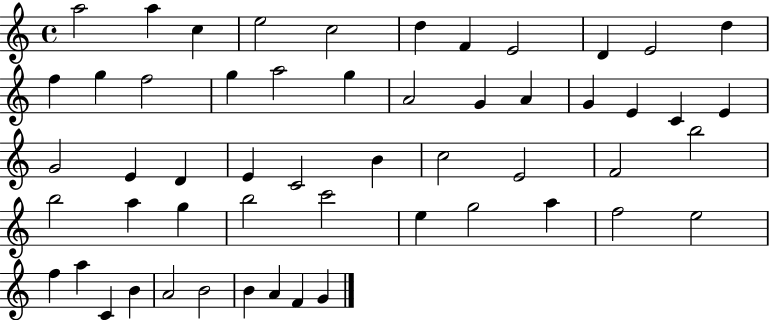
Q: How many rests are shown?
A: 0